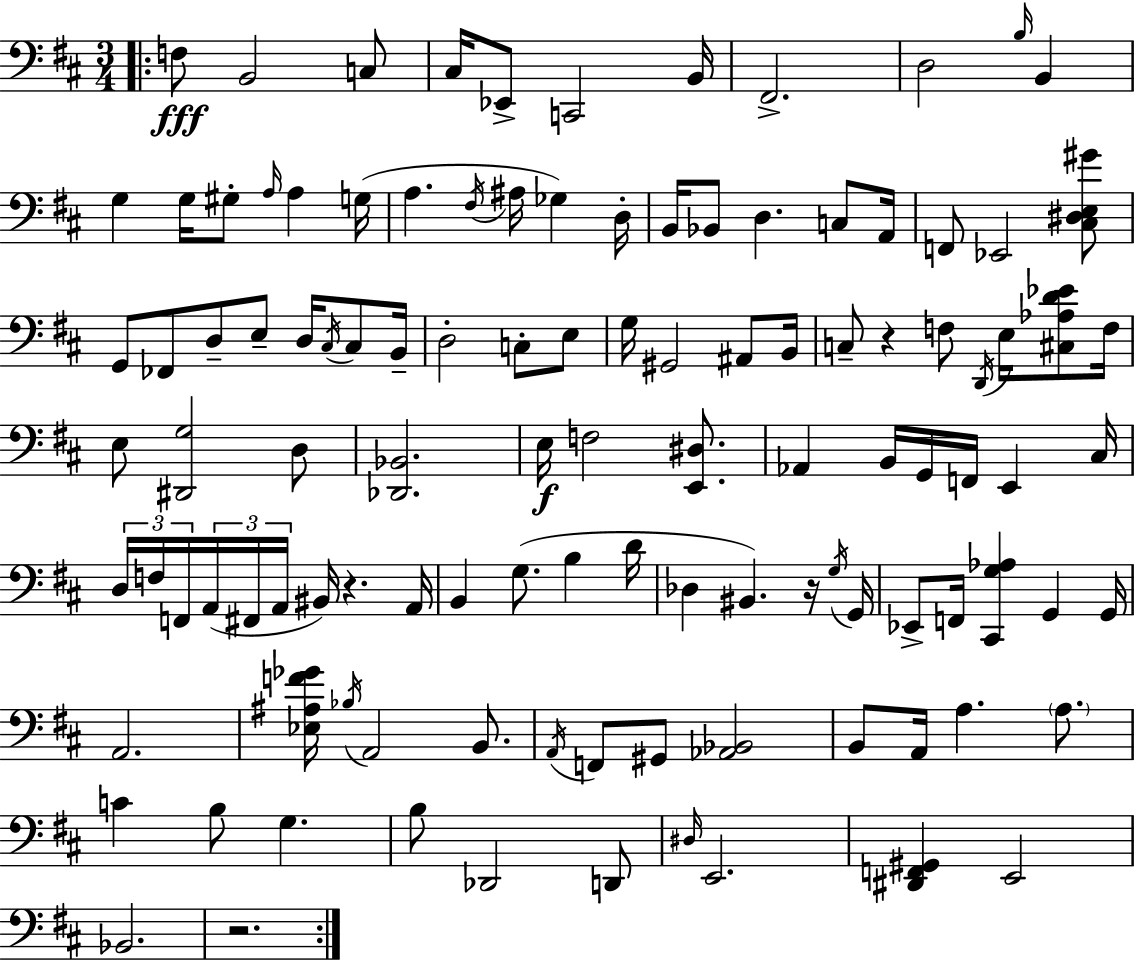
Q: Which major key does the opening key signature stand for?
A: D major